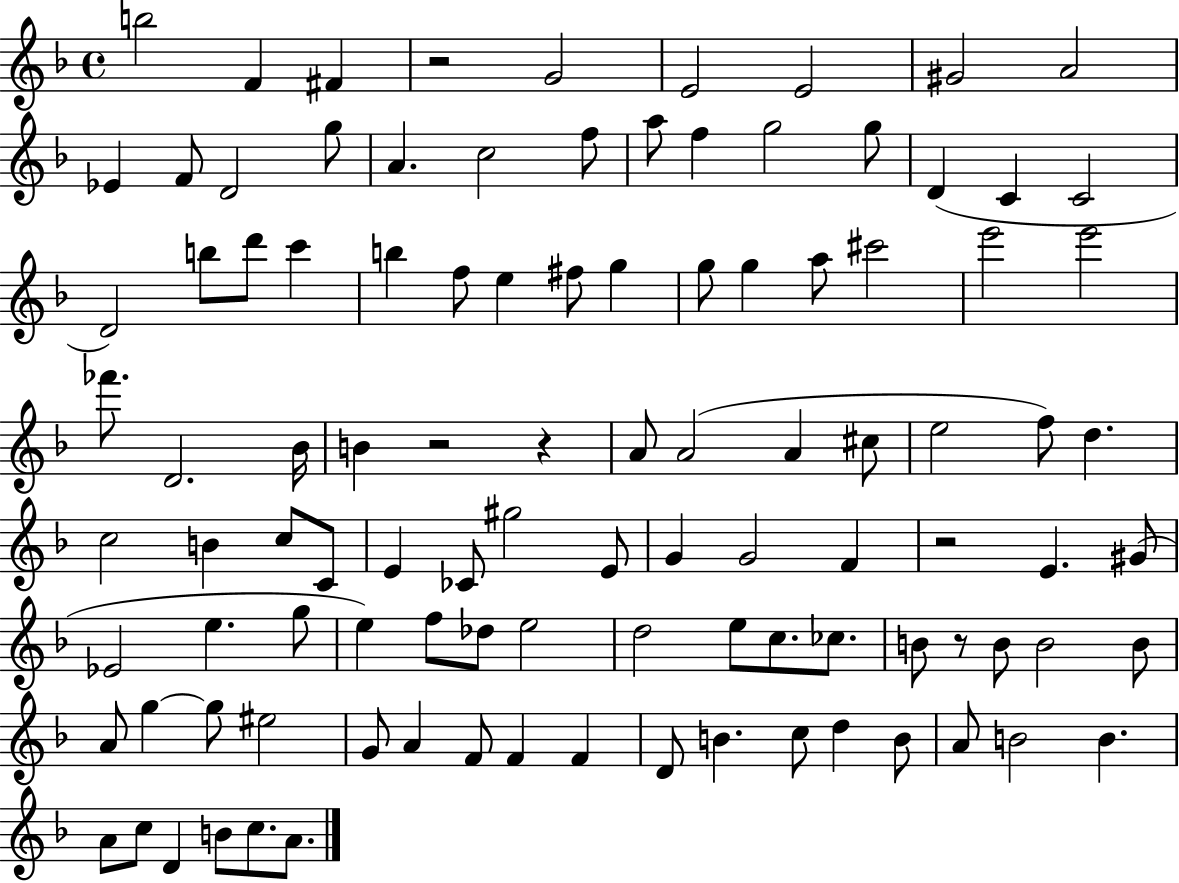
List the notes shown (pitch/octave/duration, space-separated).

B5/h F4/q F#4/q R/h G4/h E4/h E4/h G#4/h A4/h Eb4/q F4/e D4/h G5/e A4/q. C5/h F5/e A5/e F5/q G5/h G5/e D4/q C4/q C4/h D4/h B5/e D6/e C6/q B5/q F5/e E5/q F#5/e G5/q G5/e G5/q A5/e C#6/h E6/h E6/h Fb6/e. D4/h. Bb4/s B4/q R/h R/q A4/e A4/h A4/q C#5/e E5/h F5/e D5/q. C5/h B4/q C5/e C4/e E4/q Cb4/e G#5/h E4/e G4/q G4/h F4/q R/h E4/q. G#4/e Eb4/h E5/q. G5/e E5/q F5/e Db5/e E5/h D5/h E5/e C5/e. Cb5/e. B4/e R/e B4/e B4/h B4/e A4/e G5/q G5/e E#5/h G4/e A4/q F4/e F4/q F4/q D4/e B4/q. C5/e D5/q B4/e A4/e B4/h B4/q. A4/e C5/e D4/q B4/e C5/e. A4/e.